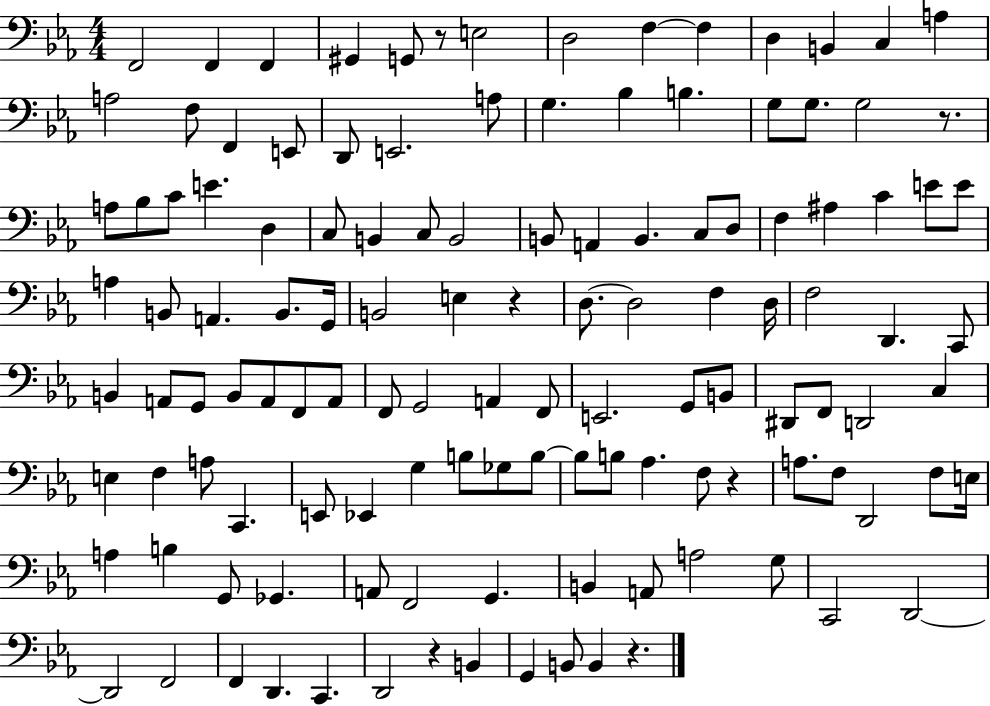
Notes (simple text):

F2/h F2/q F2/q G#2/q G2/e R/e E3/h D3/h F3/q F3/q D3/q B2/q C3/q A3/q A3/h F3/e F2/q E2/e D2/e E2/h. A3/e G3/q. Bb3/q B3/q. G3/e G3/e. G3/h R/e. A3/e Bb3/e C4/e E4/q. D3/q C3/e B2/q C3/e B2/h B2/e A2/q B2/q. C3/e D3/e F3/q A#3/q C4/q E4/e E4/e A3/q B2/e A2/q. B2/e. G2/s B2/h E3/q R/q D3/e. D3/h F3/q D3/s F3/h D2/q. C2/e B2/q A2/e G2/e B2/e A2/e F2/e A2/e F2/e G2/h A2/q F2/e E2/h. G2/e B2/e D#2/e F2/e D2/h C3/q E3/q F3/q A3/e C2/q. E2/e Eb2/q G3/q B3/e Gb3/e B3/e B3/e B3/e Ab3/q. F3/e R/q A3/e. F3/e D2/h F3/e E3/s A3/q B3/q G2/e Gb2/q. A2/e F2/h G2/q. B2/q A2/e A3/h G3/e C2/h D2/h D2/h F2/h F2/q D2/q. C2/q. D2/h R/q B2/q G2/q B2/e B2/q R/q.